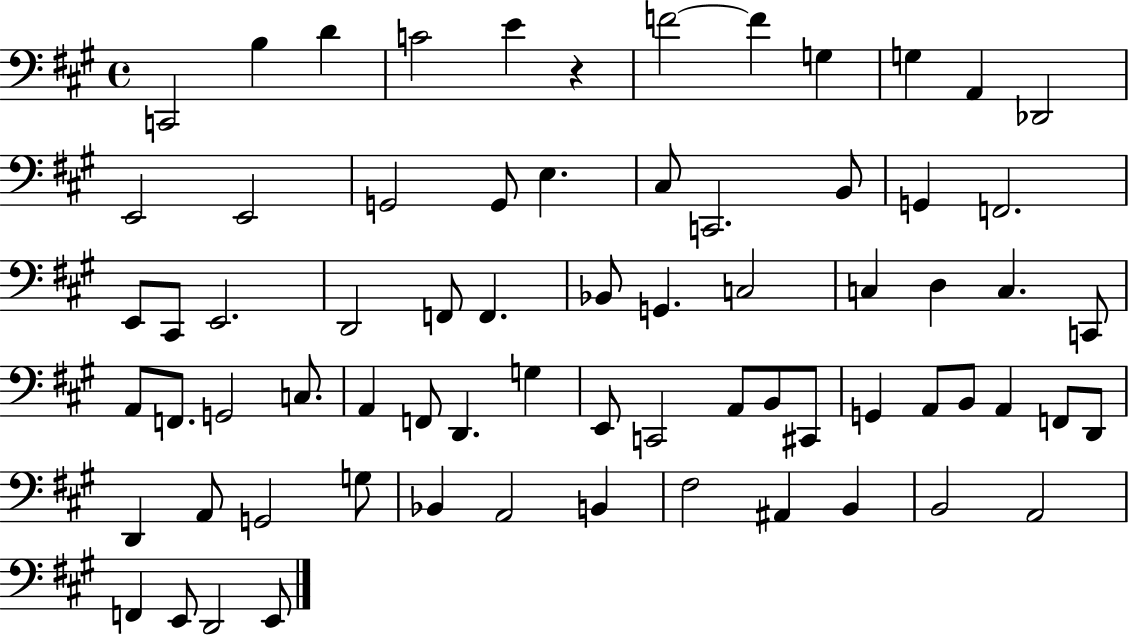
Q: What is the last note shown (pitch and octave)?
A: E2